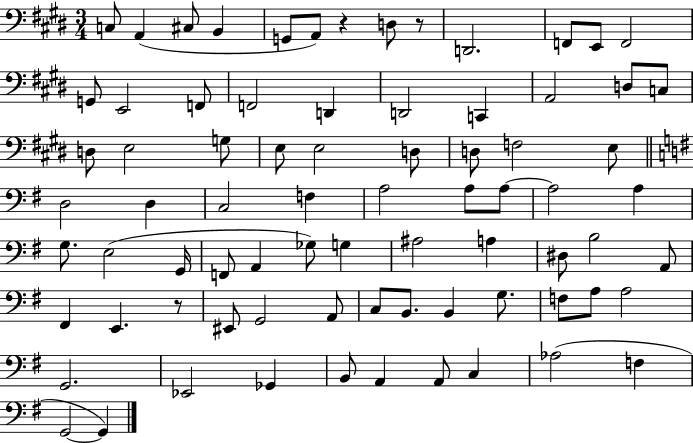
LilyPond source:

{
  \clef bass
  \numericTimeSignature
  \time 3/4
  \key e \major
  c8 a,4( cis8 b,4 | g,8 a,8) r4 d8 r8 | d,2. | f,8 e,8 f,2 | \break g,8 e,2 f,8 | f,2 d,4 | d,2 c,4 | a,2 d8 c8 | \break d8 e2 g8 | e8 e2 d8 | d8 f2 e8 | \bar "||" \break \key e \minor d2 d4 | c2 f4 | a2 a8 a8~ | a2 a4 | \break g8. e2( g,16 | f,8 a,4 ges8) g4 | ais2 a4 | dis8 b2 a,8 | \break fis,4 e,4. r8 | eis,8 g,2 a,8 | c8 b,8. b,4 g8. | f8 a8 a2 | \break g,2. | ees,2 ges,4 | b,8 a,4 a,8 c4 | aes2( f4 | \break g,2~ g,4) | \bar "|."
}